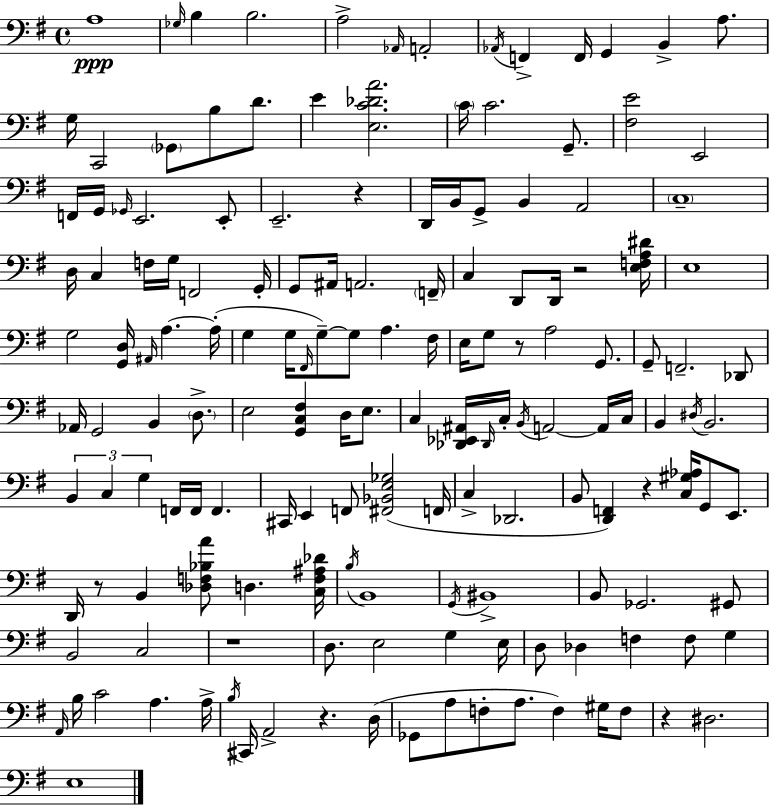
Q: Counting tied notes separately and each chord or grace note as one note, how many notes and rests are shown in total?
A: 157